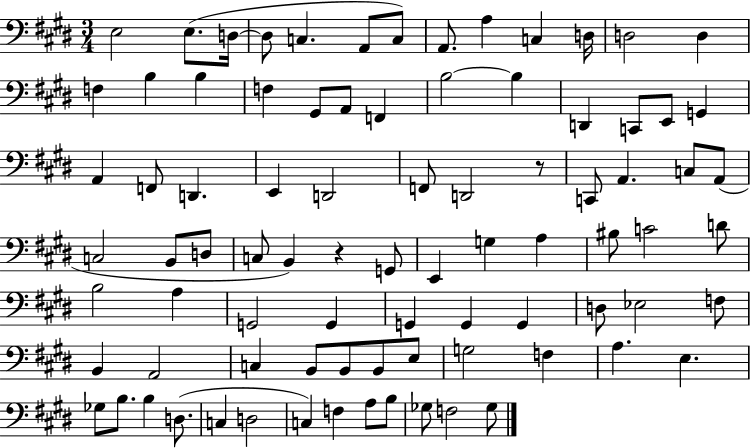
{
  \clef bass
  \numericTimeSignature
  \time 3/4
  \key e \major
  e2 e8.( d16~ | d8 c4. a,8 c8) | a,8. a4 c4 d16 | d2 d4 | \break f4 b4 b4 | f4 gis,8 a,8 f,4 | b2~ b4 | d,4 c,8 e,8 g,4 | \break a,4 f,8 d,4. | e,4 d,2 | f,8 d,2 r8 | c,8 a,4. c8 a,8( | \break c2 b,8 d8 | c8 b,4) r4 g,8 | e,4 g4 a4 | bis8 c'2 d'8 | \break b2 a4 | g,2 g,4 | g,4 g,4 g,4 | d8 ees2 f8 | \break b,4 a,2 | c4 b,8 b,8 b,8 e8 | g2 f4 | a4. e4. | \break ges8 b8. b4 d8.( | c4 d2 | c4) f4 a8 b8 | ges8 f2 ges8 | \break \bar "|."
}